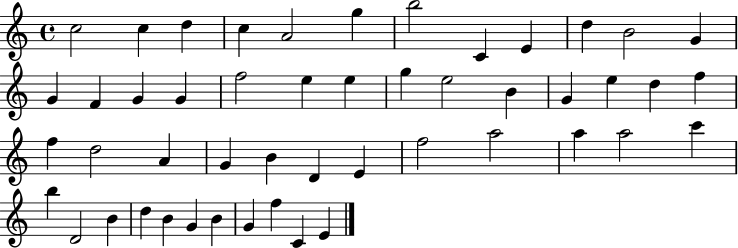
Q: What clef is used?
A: treble